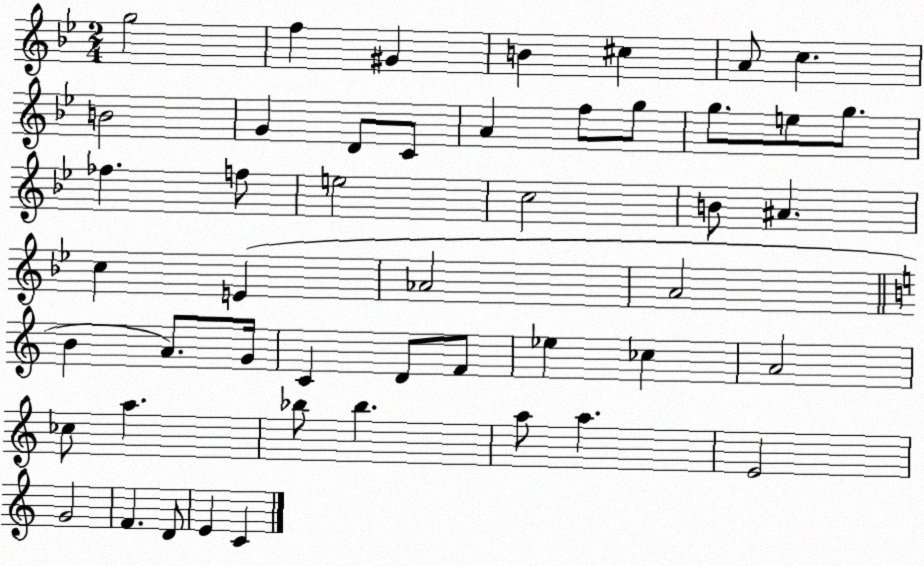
X:1
T:
M:2/4
L:1/8
K:Bb
g4 | f2 ^G2 | =B2 ^c2 | A c3 |
=B4 | G2 D C | A2 f g | g3/2 =e g3/2 |
_f3 =f | =e4 | c4 | =B ^A3 |
c2 (=E2 | _A4 | A4 ||
K:C
B2 A3/2) G/2 | C2 D F | _e2 _c2 | A4 |
_c a3 | _b _b3 | a a3 | E4 |
G4 | F3 D | E2 C2 |]